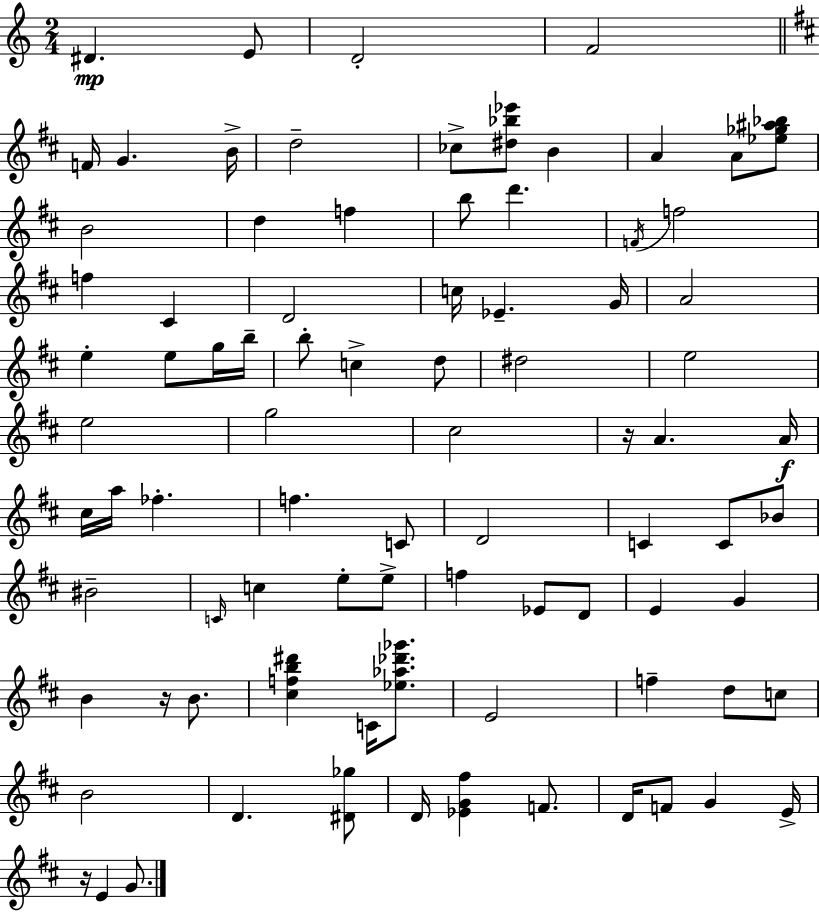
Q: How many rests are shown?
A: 3